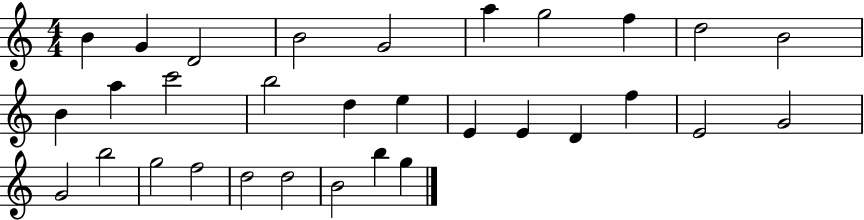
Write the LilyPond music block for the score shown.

{
  \clef treble
  \numericTimeSignature
  \time 4/4
  \key c \major
  b'4 g'4 d'2 | b'2 g'2 | a''4 g''2 f''4 | d''2 b'2 | \break b'4 a''4 c'''2 | b''2 d''4 e''4 | e'4 e'4 d'4 f''4 | e'2 g'2 | \break g'2 b''2 | g''2 f''2 | d''2 d''2 | b'2 b''4 g''4 | \break \bar "|."
}